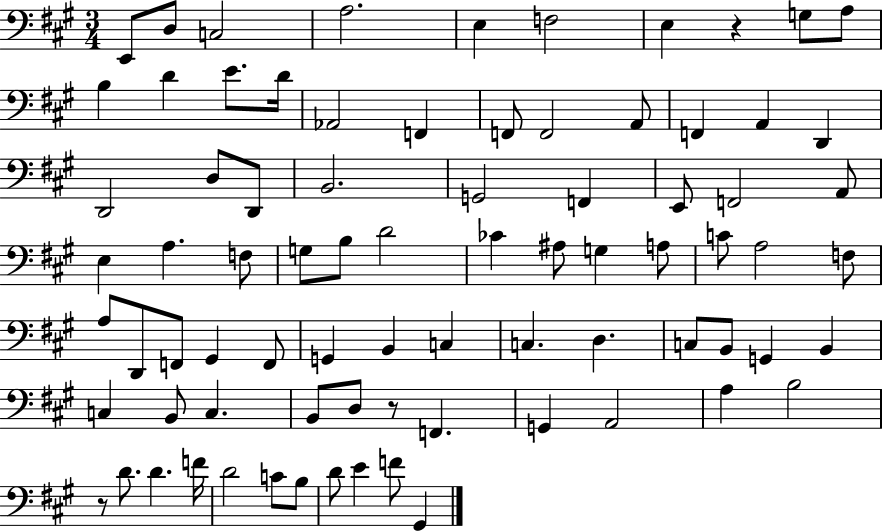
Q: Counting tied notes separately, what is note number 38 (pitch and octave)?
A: A#3